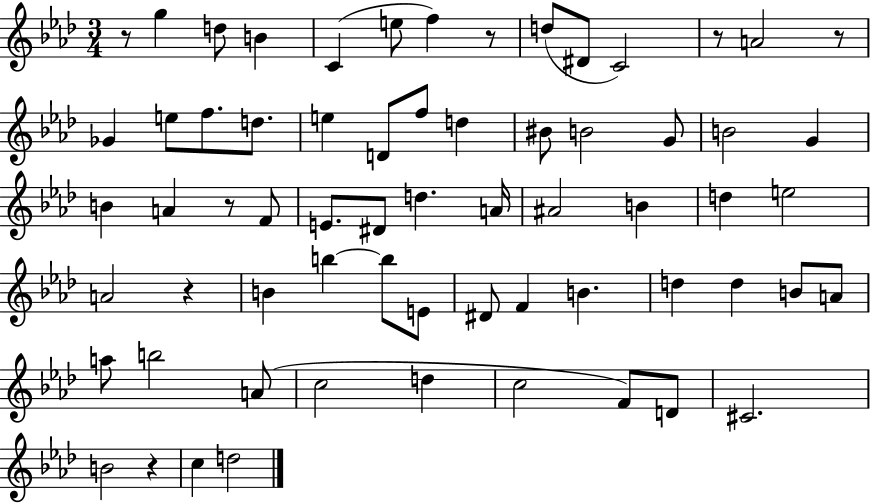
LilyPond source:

{
  \clef treble
  \numericTimeSignature
  \time 3/4
  \key aes \major
  r8 g''4 d''8 b'4 | c'4( e''8 f''4) r8 | d''8( dis'8 c'2) | r8 a'2 r8 | \break ges'4 e''8 f''8. d''8. | e''4 d'8 f''8 d''4 | bis'8 b'2 g'8 | b'2 g'4 | \break b'4 a'4 r8 f'8 | e'8. dis'8 d''4. a'16 | ais'2 b'4 | d''4 e''2 | \break a'2 r4 | b'4 b''4~ b''8 e'8 | dis'8 f'4 b'4. | d''4 d''4 b'8 a'8 | \break a''8 b''2 a'8( | c''2 d''4 | c''2 f'8) d'8 | cis'2. | \break b'2 r4 | c''4 d''2 | \bar "|."
}